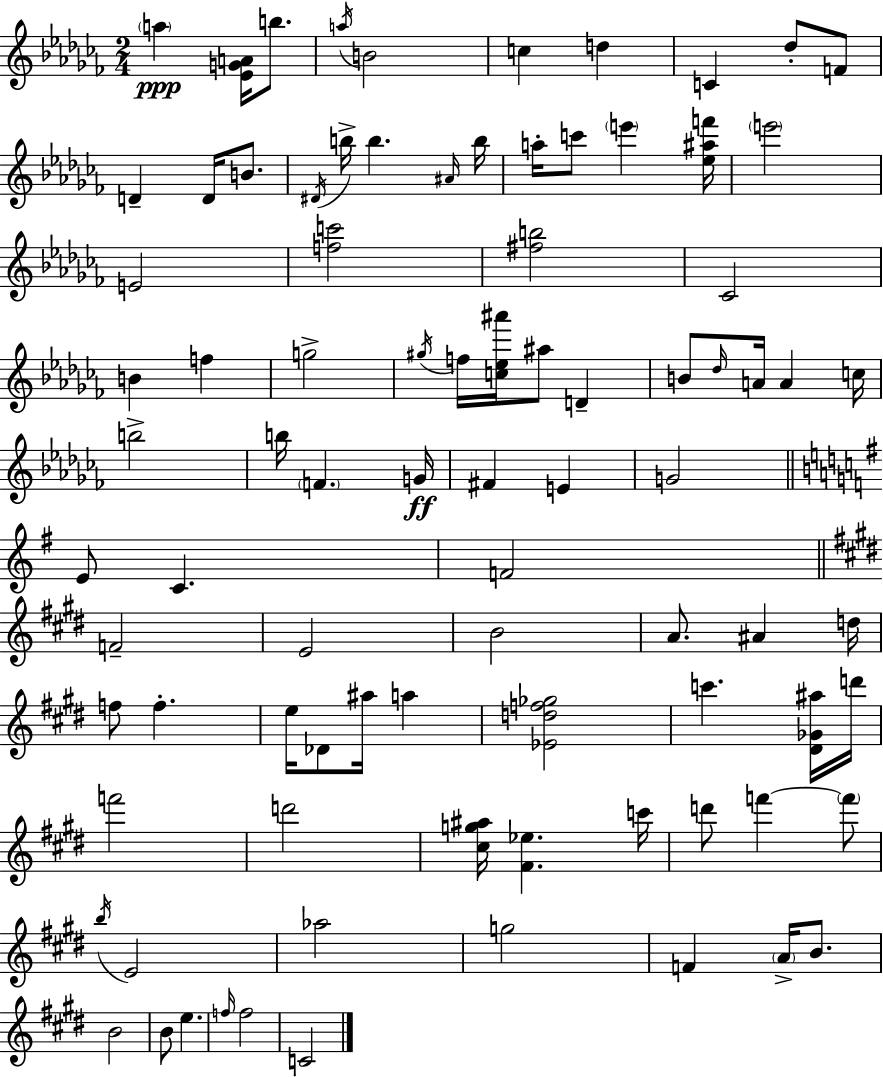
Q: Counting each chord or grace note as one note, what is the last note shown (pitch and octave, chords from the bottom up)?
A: C4